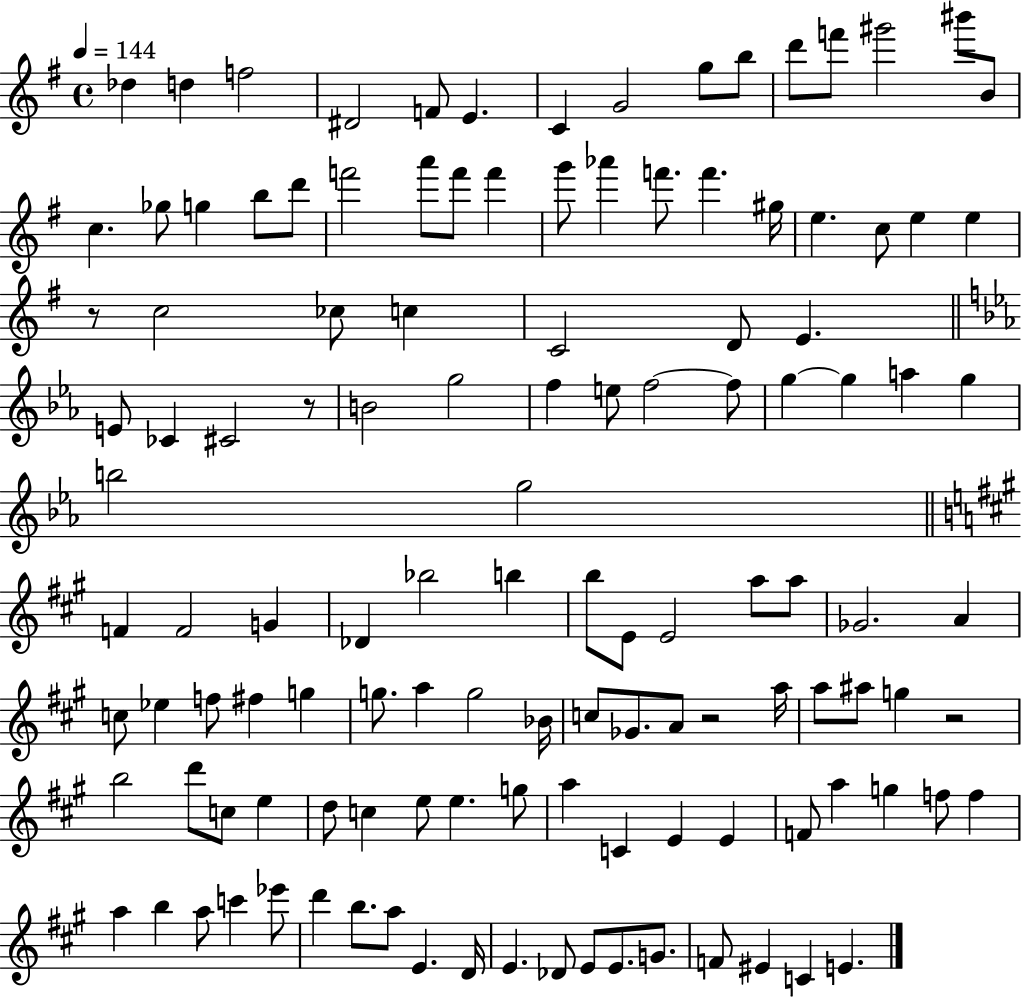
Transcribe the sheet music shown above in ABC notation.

X:1
T:
M:C
L:1/8
Q:1/4=144
K:G
_d2 =d2 =f4 | ^D4 =F E3 | C2 G4 g b | d' =f' ^g'4 ^b' =B |
c3 _g =g2 b d' | =f'4 a' =f' =f'2 | g' _a'2 =f'3/2 =f'3 ^g/2 | e3 c e2 e2 |
z c4 _c =c2 | C4 D E3 ||
K:Eb
=E _C2 ^C4 z | =B4 g4 | f2 =e f4- f | g2- g2 =a2 g2 |
=b4 g4 ||
K:A
=F2 =F4 =G2 | _D2 _b4 =b2 | b E E4 a a | _G6 A2 |
=c _e2 =f ^f2 =g2 | =g3/2 a2 =g4 _B/2 | =c _G3/2 A z4 a/2 | a ^a =g2 z4 |
b4 d' =c e2 | d =c2 e e3 =g | a2 =C2 E2 E2 | =F a2 =g2 =f =f2 |
a2 b2 a =c'2 _e' | d'2 b3/2 a E3 D/2 | E3 _D E E3/2 =G3/2 | =F ^E2 =C2 =E3 |]